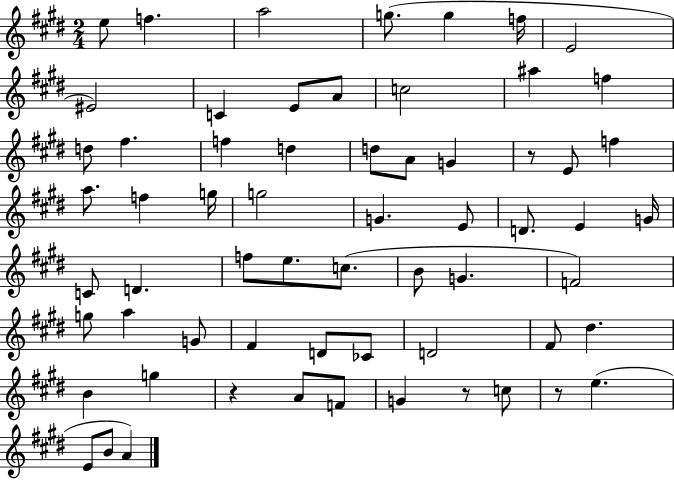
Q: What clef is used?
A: treble